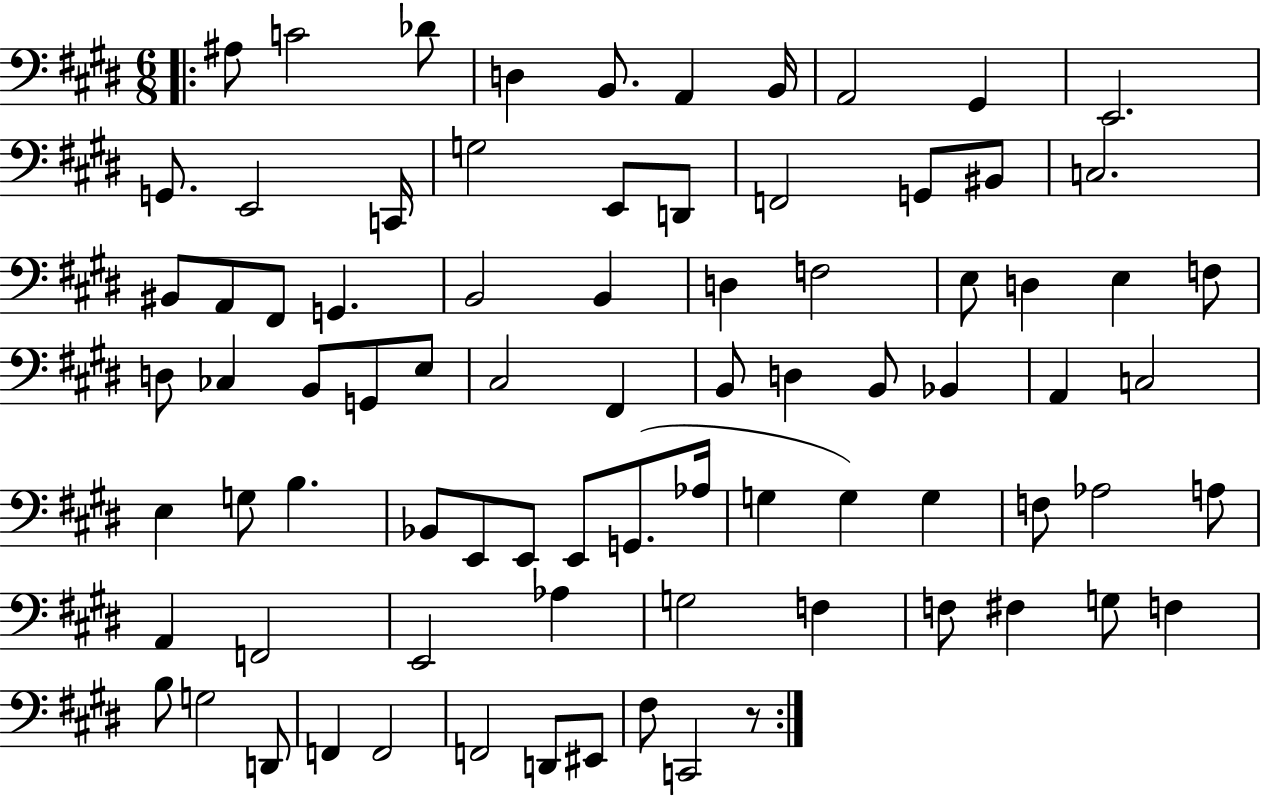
{
  \clef bass
  \numericTimeSignature
  \time 6/8
  \key e \major
  \repeat volta 2 { \bar ".|:" ais8 c'2 des'8 | d4 b,8. a,4 b,16 | a,2 gis,4 | e,2. | \break g,8. e,2 c,16 | g2 e,8 d,8 | f,2 g,8 bis,8 | c2. | \break bis,8 a,8 fis,8 g,4. | b,2 b,4 | d4 f2 | e8 d4 e4 f8 | \break d8 ces4 b,8 g,8 e8 | cis2 fis,4 | b,8 d4 b,8 bes,4 | a,4 c2 | \break e4 g8 b4. | bes,8 e,8 e,8 e,8 g,8.( aes16 | g4 g4) g4 | f8 aes2 a8 | \break a,4 f,2 | e,2 aes4 | g2 f4 | f8 fis4 g8 f4 | \break b8 g2 d,8 | f,4 f,2 | f,2 d,8 eis,8 | fis8 c,2 r8 | \break }
}